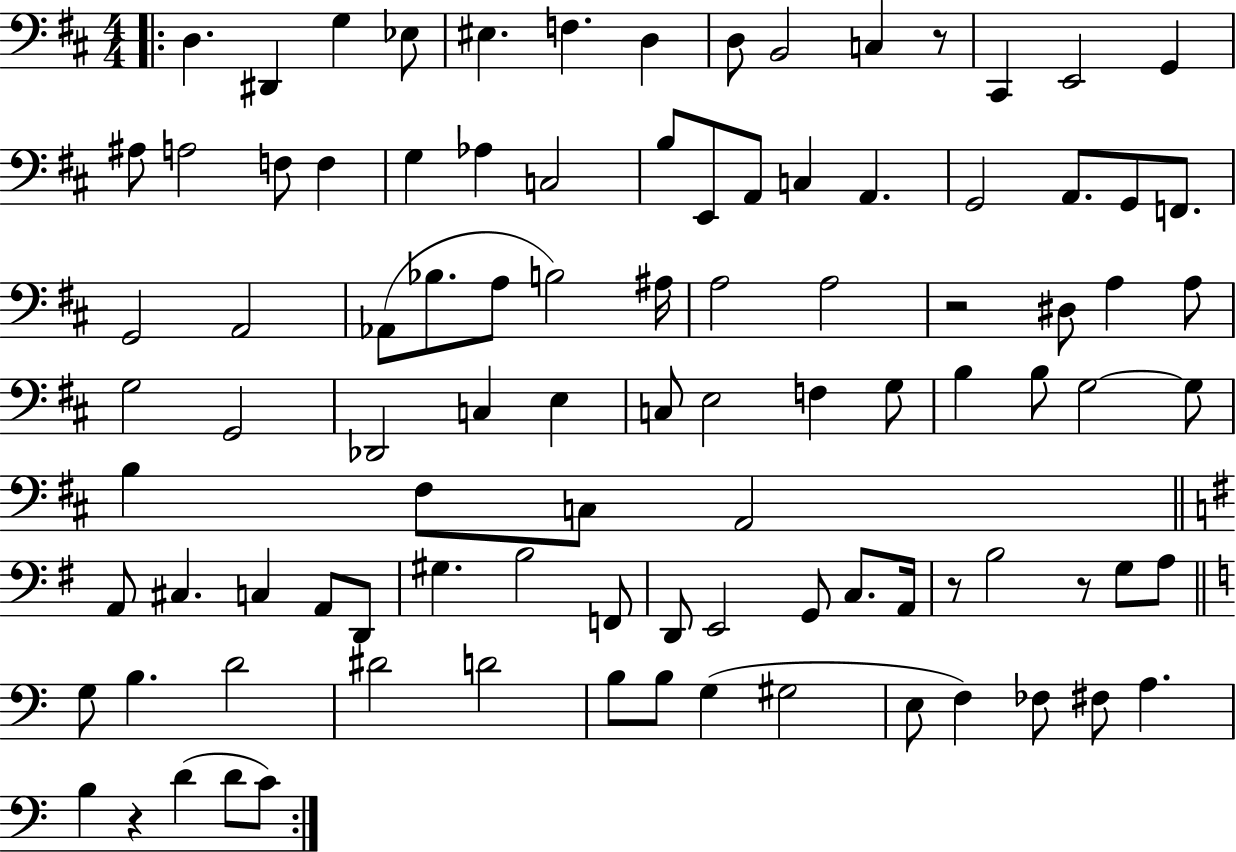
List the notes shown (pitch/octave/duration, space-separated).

D3/q. D#2/q G3/q Eb3/e E#3/q. F3/q. D3/q D3/e B2/h C3/q R/e C#2/q E2/h G2/q A#3/e A3/h F3/e F3/q G3/q Ab3/q C3/h B3/e E2/e A2/e C3/q A2/q. G2/h A2/e. G2/e F2/e. G2/h A2/h Ab2/e Bb3/e. A3/e B3/h A#3/s A3/h A3/h R/h D#3/e A3/q A3/e G3/h G2/h Db2/h C3/q E3/q C3/e E3/h F3/q G3/e B3/q B3/e G3/h G3/e B3/q F#3/e C3/e A2/h A2/e C#3/q. C3/q A2/e D2/e G#3/q. B3/h F2/e D2/e E2/h G2/e C3/e. A2/s R/e B3/h R/e G3/e A3/e G3/e B3/q. D4/h D#4/h D4/h B3/e B3/e G3/q G#3/h E3/e F3/q Fb3/e F#3/e A3/q. B3/q R/q D4/q D4/e C4/e